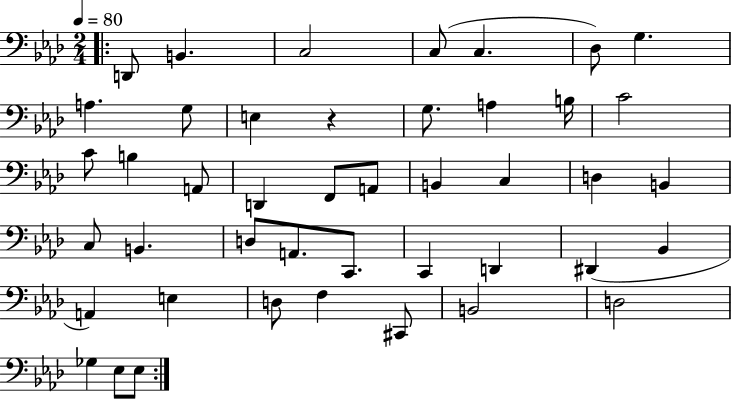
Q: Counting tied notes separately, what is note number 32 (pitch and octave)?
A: D#2